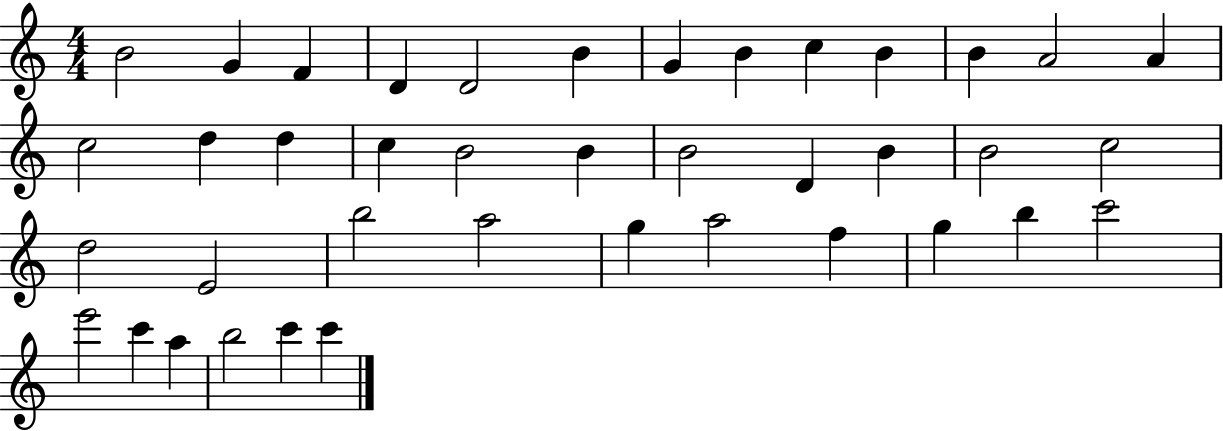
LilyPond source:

{
  \clef treble
  \numericTimeSignature
  \time 4/4
  \key c \major
  b'2 g'4 f'4 | d'4 d'2 b'4 | g'4 b'4 c''4 b'4 | b'4 a'2 a'4 | \break c''2 d''4 d''4 | c''4 b'2 b'4 | b'2 d'4 b'4 | b'2 c''2 | \break d''2 e'2 | b''2 a''2 | g''4 a''2 f''4 | g''4 b''4 c'''2 | \break e'''2 c'''4 a''4 | b''2 c'''4 c'''4 | \bar "|."
}